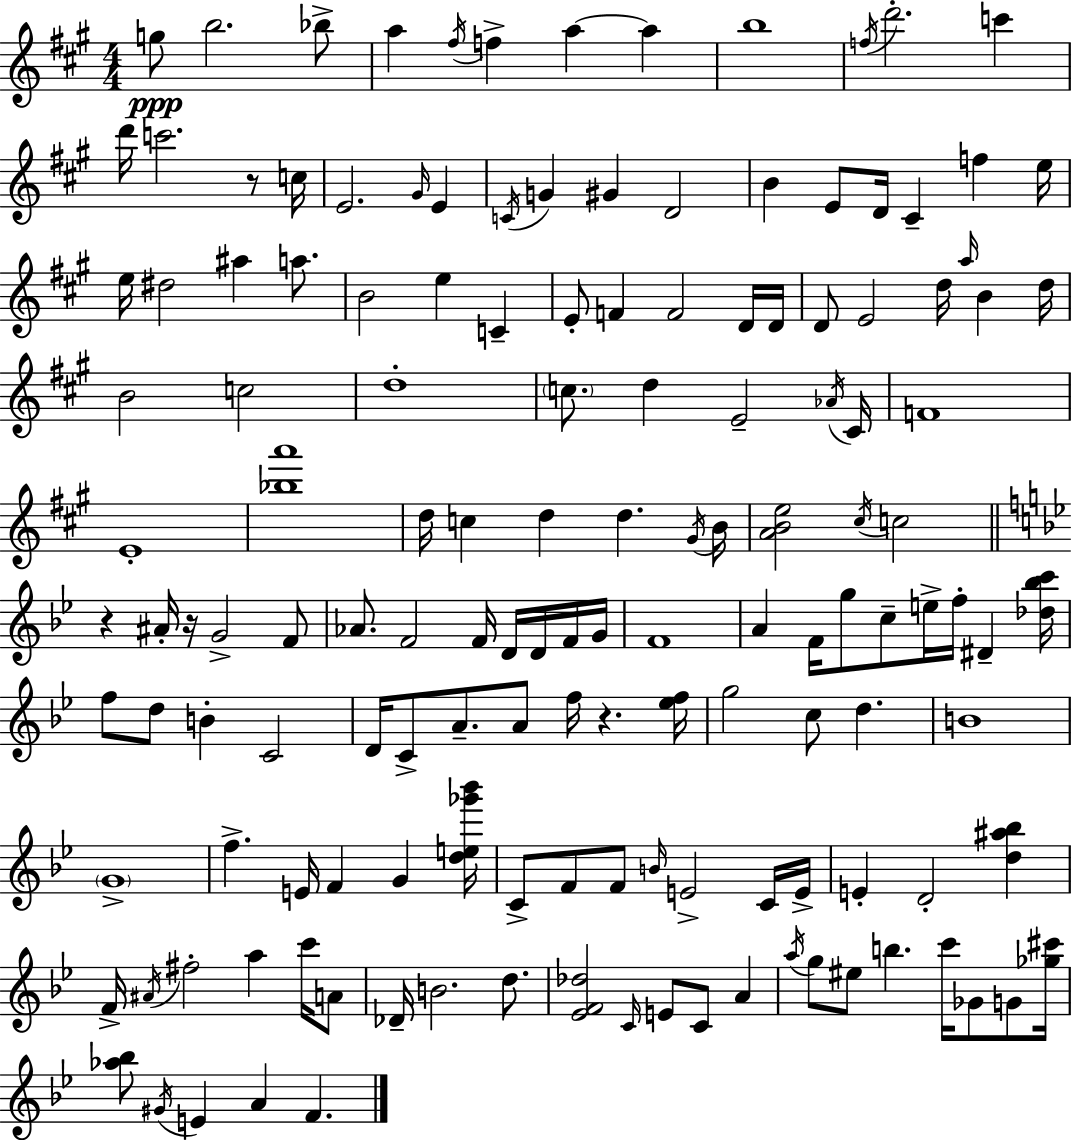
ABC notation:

X:1
T:
M:4/4
L:1/8
K:A
!ppp!=g b6 !accent!_b | a2 {/f/2} !accent!=f2 a2- a2 | b8 | {/=f/2} .d'6 =c'2 |
d'/2 =c'6 z =c/2 | E6 {G/2} E2 | {/=C/2} =G2 ^G2 D4 | B2 E D/2 !tenuto!C2 =f2 e/2 |
e/2 ^d4 ^a2 =a3/2 | B4 e2 !tenuto!=C2 | .E =F2 =F4 D/2 D/2 | D E4 d/2 {a/2} B2 d/2 |
B4 =c4 | .d8 | =c3/2 d2 !tenuto!E4 {/_A/2} ^C/2 | =F8 |
.E8 | [_ba']8 | d/2 =c2 d2 d3 {/G/2} B/2 | [ABe]4 {/c/2} =c4 ||
K:Bb
z2 .^A/2 z/2 !accent!G4 F | _A3/2 F4 F/2 D/2 D/2 F/2 G/2 | F8 | A2 F/2 g !tenuto!c !accent!=e/2 .f/2 !tenuto!^D2 [_dbc']/2 |
f d .=B2 C4 | D/2 !accent!C !tenuto!A3/2 A f/2 z3 [ef]/2 | g4 c d3 | =B8 |
!accent!G8 | !accent!f3 =E/2 F2 G2 [d=e_g'b']/2 | !accent!C F F {=B/2} !accent!=E4 C/2 !accent!=E/2 | .=E2 .D4 [d^ab]2 |
!accent!F/2 {/^A/2} .^f4 =a2 c'/2 =A | !tenuto!_D/2 =B6 =d3/2 | [EF_d]4 {C/2} =E C A2 | {/a/2} g ^e =b3 c'/2 _G =G [_g^c']/2 |
[_ab] {/^G/2} =E2 =A2 F3 |]